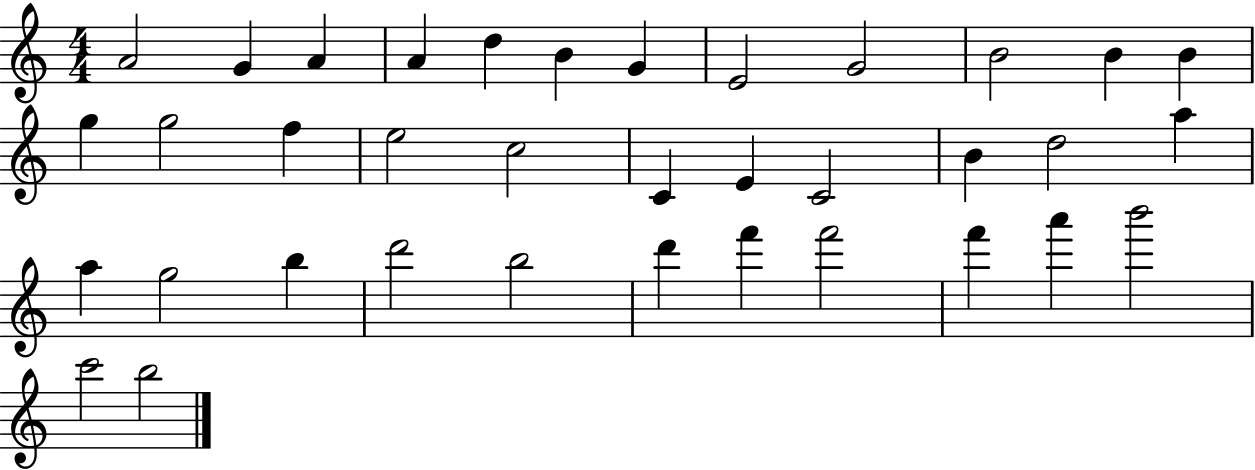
X:1
T:
M:4/4
L:1/8
K:C
A4 G2 A2 | A2 d2 B2 G2 | E4 G4 | B4 B2 B2 |
g2 g4 f2 | e4 c4 | C2 E2 C4 | B2 d4 a2 |
a2 g4 b2 | d'4 b4 | d'2 f'2 f'4 | f'2 a'2 b'4 |
c'4 b4 |]